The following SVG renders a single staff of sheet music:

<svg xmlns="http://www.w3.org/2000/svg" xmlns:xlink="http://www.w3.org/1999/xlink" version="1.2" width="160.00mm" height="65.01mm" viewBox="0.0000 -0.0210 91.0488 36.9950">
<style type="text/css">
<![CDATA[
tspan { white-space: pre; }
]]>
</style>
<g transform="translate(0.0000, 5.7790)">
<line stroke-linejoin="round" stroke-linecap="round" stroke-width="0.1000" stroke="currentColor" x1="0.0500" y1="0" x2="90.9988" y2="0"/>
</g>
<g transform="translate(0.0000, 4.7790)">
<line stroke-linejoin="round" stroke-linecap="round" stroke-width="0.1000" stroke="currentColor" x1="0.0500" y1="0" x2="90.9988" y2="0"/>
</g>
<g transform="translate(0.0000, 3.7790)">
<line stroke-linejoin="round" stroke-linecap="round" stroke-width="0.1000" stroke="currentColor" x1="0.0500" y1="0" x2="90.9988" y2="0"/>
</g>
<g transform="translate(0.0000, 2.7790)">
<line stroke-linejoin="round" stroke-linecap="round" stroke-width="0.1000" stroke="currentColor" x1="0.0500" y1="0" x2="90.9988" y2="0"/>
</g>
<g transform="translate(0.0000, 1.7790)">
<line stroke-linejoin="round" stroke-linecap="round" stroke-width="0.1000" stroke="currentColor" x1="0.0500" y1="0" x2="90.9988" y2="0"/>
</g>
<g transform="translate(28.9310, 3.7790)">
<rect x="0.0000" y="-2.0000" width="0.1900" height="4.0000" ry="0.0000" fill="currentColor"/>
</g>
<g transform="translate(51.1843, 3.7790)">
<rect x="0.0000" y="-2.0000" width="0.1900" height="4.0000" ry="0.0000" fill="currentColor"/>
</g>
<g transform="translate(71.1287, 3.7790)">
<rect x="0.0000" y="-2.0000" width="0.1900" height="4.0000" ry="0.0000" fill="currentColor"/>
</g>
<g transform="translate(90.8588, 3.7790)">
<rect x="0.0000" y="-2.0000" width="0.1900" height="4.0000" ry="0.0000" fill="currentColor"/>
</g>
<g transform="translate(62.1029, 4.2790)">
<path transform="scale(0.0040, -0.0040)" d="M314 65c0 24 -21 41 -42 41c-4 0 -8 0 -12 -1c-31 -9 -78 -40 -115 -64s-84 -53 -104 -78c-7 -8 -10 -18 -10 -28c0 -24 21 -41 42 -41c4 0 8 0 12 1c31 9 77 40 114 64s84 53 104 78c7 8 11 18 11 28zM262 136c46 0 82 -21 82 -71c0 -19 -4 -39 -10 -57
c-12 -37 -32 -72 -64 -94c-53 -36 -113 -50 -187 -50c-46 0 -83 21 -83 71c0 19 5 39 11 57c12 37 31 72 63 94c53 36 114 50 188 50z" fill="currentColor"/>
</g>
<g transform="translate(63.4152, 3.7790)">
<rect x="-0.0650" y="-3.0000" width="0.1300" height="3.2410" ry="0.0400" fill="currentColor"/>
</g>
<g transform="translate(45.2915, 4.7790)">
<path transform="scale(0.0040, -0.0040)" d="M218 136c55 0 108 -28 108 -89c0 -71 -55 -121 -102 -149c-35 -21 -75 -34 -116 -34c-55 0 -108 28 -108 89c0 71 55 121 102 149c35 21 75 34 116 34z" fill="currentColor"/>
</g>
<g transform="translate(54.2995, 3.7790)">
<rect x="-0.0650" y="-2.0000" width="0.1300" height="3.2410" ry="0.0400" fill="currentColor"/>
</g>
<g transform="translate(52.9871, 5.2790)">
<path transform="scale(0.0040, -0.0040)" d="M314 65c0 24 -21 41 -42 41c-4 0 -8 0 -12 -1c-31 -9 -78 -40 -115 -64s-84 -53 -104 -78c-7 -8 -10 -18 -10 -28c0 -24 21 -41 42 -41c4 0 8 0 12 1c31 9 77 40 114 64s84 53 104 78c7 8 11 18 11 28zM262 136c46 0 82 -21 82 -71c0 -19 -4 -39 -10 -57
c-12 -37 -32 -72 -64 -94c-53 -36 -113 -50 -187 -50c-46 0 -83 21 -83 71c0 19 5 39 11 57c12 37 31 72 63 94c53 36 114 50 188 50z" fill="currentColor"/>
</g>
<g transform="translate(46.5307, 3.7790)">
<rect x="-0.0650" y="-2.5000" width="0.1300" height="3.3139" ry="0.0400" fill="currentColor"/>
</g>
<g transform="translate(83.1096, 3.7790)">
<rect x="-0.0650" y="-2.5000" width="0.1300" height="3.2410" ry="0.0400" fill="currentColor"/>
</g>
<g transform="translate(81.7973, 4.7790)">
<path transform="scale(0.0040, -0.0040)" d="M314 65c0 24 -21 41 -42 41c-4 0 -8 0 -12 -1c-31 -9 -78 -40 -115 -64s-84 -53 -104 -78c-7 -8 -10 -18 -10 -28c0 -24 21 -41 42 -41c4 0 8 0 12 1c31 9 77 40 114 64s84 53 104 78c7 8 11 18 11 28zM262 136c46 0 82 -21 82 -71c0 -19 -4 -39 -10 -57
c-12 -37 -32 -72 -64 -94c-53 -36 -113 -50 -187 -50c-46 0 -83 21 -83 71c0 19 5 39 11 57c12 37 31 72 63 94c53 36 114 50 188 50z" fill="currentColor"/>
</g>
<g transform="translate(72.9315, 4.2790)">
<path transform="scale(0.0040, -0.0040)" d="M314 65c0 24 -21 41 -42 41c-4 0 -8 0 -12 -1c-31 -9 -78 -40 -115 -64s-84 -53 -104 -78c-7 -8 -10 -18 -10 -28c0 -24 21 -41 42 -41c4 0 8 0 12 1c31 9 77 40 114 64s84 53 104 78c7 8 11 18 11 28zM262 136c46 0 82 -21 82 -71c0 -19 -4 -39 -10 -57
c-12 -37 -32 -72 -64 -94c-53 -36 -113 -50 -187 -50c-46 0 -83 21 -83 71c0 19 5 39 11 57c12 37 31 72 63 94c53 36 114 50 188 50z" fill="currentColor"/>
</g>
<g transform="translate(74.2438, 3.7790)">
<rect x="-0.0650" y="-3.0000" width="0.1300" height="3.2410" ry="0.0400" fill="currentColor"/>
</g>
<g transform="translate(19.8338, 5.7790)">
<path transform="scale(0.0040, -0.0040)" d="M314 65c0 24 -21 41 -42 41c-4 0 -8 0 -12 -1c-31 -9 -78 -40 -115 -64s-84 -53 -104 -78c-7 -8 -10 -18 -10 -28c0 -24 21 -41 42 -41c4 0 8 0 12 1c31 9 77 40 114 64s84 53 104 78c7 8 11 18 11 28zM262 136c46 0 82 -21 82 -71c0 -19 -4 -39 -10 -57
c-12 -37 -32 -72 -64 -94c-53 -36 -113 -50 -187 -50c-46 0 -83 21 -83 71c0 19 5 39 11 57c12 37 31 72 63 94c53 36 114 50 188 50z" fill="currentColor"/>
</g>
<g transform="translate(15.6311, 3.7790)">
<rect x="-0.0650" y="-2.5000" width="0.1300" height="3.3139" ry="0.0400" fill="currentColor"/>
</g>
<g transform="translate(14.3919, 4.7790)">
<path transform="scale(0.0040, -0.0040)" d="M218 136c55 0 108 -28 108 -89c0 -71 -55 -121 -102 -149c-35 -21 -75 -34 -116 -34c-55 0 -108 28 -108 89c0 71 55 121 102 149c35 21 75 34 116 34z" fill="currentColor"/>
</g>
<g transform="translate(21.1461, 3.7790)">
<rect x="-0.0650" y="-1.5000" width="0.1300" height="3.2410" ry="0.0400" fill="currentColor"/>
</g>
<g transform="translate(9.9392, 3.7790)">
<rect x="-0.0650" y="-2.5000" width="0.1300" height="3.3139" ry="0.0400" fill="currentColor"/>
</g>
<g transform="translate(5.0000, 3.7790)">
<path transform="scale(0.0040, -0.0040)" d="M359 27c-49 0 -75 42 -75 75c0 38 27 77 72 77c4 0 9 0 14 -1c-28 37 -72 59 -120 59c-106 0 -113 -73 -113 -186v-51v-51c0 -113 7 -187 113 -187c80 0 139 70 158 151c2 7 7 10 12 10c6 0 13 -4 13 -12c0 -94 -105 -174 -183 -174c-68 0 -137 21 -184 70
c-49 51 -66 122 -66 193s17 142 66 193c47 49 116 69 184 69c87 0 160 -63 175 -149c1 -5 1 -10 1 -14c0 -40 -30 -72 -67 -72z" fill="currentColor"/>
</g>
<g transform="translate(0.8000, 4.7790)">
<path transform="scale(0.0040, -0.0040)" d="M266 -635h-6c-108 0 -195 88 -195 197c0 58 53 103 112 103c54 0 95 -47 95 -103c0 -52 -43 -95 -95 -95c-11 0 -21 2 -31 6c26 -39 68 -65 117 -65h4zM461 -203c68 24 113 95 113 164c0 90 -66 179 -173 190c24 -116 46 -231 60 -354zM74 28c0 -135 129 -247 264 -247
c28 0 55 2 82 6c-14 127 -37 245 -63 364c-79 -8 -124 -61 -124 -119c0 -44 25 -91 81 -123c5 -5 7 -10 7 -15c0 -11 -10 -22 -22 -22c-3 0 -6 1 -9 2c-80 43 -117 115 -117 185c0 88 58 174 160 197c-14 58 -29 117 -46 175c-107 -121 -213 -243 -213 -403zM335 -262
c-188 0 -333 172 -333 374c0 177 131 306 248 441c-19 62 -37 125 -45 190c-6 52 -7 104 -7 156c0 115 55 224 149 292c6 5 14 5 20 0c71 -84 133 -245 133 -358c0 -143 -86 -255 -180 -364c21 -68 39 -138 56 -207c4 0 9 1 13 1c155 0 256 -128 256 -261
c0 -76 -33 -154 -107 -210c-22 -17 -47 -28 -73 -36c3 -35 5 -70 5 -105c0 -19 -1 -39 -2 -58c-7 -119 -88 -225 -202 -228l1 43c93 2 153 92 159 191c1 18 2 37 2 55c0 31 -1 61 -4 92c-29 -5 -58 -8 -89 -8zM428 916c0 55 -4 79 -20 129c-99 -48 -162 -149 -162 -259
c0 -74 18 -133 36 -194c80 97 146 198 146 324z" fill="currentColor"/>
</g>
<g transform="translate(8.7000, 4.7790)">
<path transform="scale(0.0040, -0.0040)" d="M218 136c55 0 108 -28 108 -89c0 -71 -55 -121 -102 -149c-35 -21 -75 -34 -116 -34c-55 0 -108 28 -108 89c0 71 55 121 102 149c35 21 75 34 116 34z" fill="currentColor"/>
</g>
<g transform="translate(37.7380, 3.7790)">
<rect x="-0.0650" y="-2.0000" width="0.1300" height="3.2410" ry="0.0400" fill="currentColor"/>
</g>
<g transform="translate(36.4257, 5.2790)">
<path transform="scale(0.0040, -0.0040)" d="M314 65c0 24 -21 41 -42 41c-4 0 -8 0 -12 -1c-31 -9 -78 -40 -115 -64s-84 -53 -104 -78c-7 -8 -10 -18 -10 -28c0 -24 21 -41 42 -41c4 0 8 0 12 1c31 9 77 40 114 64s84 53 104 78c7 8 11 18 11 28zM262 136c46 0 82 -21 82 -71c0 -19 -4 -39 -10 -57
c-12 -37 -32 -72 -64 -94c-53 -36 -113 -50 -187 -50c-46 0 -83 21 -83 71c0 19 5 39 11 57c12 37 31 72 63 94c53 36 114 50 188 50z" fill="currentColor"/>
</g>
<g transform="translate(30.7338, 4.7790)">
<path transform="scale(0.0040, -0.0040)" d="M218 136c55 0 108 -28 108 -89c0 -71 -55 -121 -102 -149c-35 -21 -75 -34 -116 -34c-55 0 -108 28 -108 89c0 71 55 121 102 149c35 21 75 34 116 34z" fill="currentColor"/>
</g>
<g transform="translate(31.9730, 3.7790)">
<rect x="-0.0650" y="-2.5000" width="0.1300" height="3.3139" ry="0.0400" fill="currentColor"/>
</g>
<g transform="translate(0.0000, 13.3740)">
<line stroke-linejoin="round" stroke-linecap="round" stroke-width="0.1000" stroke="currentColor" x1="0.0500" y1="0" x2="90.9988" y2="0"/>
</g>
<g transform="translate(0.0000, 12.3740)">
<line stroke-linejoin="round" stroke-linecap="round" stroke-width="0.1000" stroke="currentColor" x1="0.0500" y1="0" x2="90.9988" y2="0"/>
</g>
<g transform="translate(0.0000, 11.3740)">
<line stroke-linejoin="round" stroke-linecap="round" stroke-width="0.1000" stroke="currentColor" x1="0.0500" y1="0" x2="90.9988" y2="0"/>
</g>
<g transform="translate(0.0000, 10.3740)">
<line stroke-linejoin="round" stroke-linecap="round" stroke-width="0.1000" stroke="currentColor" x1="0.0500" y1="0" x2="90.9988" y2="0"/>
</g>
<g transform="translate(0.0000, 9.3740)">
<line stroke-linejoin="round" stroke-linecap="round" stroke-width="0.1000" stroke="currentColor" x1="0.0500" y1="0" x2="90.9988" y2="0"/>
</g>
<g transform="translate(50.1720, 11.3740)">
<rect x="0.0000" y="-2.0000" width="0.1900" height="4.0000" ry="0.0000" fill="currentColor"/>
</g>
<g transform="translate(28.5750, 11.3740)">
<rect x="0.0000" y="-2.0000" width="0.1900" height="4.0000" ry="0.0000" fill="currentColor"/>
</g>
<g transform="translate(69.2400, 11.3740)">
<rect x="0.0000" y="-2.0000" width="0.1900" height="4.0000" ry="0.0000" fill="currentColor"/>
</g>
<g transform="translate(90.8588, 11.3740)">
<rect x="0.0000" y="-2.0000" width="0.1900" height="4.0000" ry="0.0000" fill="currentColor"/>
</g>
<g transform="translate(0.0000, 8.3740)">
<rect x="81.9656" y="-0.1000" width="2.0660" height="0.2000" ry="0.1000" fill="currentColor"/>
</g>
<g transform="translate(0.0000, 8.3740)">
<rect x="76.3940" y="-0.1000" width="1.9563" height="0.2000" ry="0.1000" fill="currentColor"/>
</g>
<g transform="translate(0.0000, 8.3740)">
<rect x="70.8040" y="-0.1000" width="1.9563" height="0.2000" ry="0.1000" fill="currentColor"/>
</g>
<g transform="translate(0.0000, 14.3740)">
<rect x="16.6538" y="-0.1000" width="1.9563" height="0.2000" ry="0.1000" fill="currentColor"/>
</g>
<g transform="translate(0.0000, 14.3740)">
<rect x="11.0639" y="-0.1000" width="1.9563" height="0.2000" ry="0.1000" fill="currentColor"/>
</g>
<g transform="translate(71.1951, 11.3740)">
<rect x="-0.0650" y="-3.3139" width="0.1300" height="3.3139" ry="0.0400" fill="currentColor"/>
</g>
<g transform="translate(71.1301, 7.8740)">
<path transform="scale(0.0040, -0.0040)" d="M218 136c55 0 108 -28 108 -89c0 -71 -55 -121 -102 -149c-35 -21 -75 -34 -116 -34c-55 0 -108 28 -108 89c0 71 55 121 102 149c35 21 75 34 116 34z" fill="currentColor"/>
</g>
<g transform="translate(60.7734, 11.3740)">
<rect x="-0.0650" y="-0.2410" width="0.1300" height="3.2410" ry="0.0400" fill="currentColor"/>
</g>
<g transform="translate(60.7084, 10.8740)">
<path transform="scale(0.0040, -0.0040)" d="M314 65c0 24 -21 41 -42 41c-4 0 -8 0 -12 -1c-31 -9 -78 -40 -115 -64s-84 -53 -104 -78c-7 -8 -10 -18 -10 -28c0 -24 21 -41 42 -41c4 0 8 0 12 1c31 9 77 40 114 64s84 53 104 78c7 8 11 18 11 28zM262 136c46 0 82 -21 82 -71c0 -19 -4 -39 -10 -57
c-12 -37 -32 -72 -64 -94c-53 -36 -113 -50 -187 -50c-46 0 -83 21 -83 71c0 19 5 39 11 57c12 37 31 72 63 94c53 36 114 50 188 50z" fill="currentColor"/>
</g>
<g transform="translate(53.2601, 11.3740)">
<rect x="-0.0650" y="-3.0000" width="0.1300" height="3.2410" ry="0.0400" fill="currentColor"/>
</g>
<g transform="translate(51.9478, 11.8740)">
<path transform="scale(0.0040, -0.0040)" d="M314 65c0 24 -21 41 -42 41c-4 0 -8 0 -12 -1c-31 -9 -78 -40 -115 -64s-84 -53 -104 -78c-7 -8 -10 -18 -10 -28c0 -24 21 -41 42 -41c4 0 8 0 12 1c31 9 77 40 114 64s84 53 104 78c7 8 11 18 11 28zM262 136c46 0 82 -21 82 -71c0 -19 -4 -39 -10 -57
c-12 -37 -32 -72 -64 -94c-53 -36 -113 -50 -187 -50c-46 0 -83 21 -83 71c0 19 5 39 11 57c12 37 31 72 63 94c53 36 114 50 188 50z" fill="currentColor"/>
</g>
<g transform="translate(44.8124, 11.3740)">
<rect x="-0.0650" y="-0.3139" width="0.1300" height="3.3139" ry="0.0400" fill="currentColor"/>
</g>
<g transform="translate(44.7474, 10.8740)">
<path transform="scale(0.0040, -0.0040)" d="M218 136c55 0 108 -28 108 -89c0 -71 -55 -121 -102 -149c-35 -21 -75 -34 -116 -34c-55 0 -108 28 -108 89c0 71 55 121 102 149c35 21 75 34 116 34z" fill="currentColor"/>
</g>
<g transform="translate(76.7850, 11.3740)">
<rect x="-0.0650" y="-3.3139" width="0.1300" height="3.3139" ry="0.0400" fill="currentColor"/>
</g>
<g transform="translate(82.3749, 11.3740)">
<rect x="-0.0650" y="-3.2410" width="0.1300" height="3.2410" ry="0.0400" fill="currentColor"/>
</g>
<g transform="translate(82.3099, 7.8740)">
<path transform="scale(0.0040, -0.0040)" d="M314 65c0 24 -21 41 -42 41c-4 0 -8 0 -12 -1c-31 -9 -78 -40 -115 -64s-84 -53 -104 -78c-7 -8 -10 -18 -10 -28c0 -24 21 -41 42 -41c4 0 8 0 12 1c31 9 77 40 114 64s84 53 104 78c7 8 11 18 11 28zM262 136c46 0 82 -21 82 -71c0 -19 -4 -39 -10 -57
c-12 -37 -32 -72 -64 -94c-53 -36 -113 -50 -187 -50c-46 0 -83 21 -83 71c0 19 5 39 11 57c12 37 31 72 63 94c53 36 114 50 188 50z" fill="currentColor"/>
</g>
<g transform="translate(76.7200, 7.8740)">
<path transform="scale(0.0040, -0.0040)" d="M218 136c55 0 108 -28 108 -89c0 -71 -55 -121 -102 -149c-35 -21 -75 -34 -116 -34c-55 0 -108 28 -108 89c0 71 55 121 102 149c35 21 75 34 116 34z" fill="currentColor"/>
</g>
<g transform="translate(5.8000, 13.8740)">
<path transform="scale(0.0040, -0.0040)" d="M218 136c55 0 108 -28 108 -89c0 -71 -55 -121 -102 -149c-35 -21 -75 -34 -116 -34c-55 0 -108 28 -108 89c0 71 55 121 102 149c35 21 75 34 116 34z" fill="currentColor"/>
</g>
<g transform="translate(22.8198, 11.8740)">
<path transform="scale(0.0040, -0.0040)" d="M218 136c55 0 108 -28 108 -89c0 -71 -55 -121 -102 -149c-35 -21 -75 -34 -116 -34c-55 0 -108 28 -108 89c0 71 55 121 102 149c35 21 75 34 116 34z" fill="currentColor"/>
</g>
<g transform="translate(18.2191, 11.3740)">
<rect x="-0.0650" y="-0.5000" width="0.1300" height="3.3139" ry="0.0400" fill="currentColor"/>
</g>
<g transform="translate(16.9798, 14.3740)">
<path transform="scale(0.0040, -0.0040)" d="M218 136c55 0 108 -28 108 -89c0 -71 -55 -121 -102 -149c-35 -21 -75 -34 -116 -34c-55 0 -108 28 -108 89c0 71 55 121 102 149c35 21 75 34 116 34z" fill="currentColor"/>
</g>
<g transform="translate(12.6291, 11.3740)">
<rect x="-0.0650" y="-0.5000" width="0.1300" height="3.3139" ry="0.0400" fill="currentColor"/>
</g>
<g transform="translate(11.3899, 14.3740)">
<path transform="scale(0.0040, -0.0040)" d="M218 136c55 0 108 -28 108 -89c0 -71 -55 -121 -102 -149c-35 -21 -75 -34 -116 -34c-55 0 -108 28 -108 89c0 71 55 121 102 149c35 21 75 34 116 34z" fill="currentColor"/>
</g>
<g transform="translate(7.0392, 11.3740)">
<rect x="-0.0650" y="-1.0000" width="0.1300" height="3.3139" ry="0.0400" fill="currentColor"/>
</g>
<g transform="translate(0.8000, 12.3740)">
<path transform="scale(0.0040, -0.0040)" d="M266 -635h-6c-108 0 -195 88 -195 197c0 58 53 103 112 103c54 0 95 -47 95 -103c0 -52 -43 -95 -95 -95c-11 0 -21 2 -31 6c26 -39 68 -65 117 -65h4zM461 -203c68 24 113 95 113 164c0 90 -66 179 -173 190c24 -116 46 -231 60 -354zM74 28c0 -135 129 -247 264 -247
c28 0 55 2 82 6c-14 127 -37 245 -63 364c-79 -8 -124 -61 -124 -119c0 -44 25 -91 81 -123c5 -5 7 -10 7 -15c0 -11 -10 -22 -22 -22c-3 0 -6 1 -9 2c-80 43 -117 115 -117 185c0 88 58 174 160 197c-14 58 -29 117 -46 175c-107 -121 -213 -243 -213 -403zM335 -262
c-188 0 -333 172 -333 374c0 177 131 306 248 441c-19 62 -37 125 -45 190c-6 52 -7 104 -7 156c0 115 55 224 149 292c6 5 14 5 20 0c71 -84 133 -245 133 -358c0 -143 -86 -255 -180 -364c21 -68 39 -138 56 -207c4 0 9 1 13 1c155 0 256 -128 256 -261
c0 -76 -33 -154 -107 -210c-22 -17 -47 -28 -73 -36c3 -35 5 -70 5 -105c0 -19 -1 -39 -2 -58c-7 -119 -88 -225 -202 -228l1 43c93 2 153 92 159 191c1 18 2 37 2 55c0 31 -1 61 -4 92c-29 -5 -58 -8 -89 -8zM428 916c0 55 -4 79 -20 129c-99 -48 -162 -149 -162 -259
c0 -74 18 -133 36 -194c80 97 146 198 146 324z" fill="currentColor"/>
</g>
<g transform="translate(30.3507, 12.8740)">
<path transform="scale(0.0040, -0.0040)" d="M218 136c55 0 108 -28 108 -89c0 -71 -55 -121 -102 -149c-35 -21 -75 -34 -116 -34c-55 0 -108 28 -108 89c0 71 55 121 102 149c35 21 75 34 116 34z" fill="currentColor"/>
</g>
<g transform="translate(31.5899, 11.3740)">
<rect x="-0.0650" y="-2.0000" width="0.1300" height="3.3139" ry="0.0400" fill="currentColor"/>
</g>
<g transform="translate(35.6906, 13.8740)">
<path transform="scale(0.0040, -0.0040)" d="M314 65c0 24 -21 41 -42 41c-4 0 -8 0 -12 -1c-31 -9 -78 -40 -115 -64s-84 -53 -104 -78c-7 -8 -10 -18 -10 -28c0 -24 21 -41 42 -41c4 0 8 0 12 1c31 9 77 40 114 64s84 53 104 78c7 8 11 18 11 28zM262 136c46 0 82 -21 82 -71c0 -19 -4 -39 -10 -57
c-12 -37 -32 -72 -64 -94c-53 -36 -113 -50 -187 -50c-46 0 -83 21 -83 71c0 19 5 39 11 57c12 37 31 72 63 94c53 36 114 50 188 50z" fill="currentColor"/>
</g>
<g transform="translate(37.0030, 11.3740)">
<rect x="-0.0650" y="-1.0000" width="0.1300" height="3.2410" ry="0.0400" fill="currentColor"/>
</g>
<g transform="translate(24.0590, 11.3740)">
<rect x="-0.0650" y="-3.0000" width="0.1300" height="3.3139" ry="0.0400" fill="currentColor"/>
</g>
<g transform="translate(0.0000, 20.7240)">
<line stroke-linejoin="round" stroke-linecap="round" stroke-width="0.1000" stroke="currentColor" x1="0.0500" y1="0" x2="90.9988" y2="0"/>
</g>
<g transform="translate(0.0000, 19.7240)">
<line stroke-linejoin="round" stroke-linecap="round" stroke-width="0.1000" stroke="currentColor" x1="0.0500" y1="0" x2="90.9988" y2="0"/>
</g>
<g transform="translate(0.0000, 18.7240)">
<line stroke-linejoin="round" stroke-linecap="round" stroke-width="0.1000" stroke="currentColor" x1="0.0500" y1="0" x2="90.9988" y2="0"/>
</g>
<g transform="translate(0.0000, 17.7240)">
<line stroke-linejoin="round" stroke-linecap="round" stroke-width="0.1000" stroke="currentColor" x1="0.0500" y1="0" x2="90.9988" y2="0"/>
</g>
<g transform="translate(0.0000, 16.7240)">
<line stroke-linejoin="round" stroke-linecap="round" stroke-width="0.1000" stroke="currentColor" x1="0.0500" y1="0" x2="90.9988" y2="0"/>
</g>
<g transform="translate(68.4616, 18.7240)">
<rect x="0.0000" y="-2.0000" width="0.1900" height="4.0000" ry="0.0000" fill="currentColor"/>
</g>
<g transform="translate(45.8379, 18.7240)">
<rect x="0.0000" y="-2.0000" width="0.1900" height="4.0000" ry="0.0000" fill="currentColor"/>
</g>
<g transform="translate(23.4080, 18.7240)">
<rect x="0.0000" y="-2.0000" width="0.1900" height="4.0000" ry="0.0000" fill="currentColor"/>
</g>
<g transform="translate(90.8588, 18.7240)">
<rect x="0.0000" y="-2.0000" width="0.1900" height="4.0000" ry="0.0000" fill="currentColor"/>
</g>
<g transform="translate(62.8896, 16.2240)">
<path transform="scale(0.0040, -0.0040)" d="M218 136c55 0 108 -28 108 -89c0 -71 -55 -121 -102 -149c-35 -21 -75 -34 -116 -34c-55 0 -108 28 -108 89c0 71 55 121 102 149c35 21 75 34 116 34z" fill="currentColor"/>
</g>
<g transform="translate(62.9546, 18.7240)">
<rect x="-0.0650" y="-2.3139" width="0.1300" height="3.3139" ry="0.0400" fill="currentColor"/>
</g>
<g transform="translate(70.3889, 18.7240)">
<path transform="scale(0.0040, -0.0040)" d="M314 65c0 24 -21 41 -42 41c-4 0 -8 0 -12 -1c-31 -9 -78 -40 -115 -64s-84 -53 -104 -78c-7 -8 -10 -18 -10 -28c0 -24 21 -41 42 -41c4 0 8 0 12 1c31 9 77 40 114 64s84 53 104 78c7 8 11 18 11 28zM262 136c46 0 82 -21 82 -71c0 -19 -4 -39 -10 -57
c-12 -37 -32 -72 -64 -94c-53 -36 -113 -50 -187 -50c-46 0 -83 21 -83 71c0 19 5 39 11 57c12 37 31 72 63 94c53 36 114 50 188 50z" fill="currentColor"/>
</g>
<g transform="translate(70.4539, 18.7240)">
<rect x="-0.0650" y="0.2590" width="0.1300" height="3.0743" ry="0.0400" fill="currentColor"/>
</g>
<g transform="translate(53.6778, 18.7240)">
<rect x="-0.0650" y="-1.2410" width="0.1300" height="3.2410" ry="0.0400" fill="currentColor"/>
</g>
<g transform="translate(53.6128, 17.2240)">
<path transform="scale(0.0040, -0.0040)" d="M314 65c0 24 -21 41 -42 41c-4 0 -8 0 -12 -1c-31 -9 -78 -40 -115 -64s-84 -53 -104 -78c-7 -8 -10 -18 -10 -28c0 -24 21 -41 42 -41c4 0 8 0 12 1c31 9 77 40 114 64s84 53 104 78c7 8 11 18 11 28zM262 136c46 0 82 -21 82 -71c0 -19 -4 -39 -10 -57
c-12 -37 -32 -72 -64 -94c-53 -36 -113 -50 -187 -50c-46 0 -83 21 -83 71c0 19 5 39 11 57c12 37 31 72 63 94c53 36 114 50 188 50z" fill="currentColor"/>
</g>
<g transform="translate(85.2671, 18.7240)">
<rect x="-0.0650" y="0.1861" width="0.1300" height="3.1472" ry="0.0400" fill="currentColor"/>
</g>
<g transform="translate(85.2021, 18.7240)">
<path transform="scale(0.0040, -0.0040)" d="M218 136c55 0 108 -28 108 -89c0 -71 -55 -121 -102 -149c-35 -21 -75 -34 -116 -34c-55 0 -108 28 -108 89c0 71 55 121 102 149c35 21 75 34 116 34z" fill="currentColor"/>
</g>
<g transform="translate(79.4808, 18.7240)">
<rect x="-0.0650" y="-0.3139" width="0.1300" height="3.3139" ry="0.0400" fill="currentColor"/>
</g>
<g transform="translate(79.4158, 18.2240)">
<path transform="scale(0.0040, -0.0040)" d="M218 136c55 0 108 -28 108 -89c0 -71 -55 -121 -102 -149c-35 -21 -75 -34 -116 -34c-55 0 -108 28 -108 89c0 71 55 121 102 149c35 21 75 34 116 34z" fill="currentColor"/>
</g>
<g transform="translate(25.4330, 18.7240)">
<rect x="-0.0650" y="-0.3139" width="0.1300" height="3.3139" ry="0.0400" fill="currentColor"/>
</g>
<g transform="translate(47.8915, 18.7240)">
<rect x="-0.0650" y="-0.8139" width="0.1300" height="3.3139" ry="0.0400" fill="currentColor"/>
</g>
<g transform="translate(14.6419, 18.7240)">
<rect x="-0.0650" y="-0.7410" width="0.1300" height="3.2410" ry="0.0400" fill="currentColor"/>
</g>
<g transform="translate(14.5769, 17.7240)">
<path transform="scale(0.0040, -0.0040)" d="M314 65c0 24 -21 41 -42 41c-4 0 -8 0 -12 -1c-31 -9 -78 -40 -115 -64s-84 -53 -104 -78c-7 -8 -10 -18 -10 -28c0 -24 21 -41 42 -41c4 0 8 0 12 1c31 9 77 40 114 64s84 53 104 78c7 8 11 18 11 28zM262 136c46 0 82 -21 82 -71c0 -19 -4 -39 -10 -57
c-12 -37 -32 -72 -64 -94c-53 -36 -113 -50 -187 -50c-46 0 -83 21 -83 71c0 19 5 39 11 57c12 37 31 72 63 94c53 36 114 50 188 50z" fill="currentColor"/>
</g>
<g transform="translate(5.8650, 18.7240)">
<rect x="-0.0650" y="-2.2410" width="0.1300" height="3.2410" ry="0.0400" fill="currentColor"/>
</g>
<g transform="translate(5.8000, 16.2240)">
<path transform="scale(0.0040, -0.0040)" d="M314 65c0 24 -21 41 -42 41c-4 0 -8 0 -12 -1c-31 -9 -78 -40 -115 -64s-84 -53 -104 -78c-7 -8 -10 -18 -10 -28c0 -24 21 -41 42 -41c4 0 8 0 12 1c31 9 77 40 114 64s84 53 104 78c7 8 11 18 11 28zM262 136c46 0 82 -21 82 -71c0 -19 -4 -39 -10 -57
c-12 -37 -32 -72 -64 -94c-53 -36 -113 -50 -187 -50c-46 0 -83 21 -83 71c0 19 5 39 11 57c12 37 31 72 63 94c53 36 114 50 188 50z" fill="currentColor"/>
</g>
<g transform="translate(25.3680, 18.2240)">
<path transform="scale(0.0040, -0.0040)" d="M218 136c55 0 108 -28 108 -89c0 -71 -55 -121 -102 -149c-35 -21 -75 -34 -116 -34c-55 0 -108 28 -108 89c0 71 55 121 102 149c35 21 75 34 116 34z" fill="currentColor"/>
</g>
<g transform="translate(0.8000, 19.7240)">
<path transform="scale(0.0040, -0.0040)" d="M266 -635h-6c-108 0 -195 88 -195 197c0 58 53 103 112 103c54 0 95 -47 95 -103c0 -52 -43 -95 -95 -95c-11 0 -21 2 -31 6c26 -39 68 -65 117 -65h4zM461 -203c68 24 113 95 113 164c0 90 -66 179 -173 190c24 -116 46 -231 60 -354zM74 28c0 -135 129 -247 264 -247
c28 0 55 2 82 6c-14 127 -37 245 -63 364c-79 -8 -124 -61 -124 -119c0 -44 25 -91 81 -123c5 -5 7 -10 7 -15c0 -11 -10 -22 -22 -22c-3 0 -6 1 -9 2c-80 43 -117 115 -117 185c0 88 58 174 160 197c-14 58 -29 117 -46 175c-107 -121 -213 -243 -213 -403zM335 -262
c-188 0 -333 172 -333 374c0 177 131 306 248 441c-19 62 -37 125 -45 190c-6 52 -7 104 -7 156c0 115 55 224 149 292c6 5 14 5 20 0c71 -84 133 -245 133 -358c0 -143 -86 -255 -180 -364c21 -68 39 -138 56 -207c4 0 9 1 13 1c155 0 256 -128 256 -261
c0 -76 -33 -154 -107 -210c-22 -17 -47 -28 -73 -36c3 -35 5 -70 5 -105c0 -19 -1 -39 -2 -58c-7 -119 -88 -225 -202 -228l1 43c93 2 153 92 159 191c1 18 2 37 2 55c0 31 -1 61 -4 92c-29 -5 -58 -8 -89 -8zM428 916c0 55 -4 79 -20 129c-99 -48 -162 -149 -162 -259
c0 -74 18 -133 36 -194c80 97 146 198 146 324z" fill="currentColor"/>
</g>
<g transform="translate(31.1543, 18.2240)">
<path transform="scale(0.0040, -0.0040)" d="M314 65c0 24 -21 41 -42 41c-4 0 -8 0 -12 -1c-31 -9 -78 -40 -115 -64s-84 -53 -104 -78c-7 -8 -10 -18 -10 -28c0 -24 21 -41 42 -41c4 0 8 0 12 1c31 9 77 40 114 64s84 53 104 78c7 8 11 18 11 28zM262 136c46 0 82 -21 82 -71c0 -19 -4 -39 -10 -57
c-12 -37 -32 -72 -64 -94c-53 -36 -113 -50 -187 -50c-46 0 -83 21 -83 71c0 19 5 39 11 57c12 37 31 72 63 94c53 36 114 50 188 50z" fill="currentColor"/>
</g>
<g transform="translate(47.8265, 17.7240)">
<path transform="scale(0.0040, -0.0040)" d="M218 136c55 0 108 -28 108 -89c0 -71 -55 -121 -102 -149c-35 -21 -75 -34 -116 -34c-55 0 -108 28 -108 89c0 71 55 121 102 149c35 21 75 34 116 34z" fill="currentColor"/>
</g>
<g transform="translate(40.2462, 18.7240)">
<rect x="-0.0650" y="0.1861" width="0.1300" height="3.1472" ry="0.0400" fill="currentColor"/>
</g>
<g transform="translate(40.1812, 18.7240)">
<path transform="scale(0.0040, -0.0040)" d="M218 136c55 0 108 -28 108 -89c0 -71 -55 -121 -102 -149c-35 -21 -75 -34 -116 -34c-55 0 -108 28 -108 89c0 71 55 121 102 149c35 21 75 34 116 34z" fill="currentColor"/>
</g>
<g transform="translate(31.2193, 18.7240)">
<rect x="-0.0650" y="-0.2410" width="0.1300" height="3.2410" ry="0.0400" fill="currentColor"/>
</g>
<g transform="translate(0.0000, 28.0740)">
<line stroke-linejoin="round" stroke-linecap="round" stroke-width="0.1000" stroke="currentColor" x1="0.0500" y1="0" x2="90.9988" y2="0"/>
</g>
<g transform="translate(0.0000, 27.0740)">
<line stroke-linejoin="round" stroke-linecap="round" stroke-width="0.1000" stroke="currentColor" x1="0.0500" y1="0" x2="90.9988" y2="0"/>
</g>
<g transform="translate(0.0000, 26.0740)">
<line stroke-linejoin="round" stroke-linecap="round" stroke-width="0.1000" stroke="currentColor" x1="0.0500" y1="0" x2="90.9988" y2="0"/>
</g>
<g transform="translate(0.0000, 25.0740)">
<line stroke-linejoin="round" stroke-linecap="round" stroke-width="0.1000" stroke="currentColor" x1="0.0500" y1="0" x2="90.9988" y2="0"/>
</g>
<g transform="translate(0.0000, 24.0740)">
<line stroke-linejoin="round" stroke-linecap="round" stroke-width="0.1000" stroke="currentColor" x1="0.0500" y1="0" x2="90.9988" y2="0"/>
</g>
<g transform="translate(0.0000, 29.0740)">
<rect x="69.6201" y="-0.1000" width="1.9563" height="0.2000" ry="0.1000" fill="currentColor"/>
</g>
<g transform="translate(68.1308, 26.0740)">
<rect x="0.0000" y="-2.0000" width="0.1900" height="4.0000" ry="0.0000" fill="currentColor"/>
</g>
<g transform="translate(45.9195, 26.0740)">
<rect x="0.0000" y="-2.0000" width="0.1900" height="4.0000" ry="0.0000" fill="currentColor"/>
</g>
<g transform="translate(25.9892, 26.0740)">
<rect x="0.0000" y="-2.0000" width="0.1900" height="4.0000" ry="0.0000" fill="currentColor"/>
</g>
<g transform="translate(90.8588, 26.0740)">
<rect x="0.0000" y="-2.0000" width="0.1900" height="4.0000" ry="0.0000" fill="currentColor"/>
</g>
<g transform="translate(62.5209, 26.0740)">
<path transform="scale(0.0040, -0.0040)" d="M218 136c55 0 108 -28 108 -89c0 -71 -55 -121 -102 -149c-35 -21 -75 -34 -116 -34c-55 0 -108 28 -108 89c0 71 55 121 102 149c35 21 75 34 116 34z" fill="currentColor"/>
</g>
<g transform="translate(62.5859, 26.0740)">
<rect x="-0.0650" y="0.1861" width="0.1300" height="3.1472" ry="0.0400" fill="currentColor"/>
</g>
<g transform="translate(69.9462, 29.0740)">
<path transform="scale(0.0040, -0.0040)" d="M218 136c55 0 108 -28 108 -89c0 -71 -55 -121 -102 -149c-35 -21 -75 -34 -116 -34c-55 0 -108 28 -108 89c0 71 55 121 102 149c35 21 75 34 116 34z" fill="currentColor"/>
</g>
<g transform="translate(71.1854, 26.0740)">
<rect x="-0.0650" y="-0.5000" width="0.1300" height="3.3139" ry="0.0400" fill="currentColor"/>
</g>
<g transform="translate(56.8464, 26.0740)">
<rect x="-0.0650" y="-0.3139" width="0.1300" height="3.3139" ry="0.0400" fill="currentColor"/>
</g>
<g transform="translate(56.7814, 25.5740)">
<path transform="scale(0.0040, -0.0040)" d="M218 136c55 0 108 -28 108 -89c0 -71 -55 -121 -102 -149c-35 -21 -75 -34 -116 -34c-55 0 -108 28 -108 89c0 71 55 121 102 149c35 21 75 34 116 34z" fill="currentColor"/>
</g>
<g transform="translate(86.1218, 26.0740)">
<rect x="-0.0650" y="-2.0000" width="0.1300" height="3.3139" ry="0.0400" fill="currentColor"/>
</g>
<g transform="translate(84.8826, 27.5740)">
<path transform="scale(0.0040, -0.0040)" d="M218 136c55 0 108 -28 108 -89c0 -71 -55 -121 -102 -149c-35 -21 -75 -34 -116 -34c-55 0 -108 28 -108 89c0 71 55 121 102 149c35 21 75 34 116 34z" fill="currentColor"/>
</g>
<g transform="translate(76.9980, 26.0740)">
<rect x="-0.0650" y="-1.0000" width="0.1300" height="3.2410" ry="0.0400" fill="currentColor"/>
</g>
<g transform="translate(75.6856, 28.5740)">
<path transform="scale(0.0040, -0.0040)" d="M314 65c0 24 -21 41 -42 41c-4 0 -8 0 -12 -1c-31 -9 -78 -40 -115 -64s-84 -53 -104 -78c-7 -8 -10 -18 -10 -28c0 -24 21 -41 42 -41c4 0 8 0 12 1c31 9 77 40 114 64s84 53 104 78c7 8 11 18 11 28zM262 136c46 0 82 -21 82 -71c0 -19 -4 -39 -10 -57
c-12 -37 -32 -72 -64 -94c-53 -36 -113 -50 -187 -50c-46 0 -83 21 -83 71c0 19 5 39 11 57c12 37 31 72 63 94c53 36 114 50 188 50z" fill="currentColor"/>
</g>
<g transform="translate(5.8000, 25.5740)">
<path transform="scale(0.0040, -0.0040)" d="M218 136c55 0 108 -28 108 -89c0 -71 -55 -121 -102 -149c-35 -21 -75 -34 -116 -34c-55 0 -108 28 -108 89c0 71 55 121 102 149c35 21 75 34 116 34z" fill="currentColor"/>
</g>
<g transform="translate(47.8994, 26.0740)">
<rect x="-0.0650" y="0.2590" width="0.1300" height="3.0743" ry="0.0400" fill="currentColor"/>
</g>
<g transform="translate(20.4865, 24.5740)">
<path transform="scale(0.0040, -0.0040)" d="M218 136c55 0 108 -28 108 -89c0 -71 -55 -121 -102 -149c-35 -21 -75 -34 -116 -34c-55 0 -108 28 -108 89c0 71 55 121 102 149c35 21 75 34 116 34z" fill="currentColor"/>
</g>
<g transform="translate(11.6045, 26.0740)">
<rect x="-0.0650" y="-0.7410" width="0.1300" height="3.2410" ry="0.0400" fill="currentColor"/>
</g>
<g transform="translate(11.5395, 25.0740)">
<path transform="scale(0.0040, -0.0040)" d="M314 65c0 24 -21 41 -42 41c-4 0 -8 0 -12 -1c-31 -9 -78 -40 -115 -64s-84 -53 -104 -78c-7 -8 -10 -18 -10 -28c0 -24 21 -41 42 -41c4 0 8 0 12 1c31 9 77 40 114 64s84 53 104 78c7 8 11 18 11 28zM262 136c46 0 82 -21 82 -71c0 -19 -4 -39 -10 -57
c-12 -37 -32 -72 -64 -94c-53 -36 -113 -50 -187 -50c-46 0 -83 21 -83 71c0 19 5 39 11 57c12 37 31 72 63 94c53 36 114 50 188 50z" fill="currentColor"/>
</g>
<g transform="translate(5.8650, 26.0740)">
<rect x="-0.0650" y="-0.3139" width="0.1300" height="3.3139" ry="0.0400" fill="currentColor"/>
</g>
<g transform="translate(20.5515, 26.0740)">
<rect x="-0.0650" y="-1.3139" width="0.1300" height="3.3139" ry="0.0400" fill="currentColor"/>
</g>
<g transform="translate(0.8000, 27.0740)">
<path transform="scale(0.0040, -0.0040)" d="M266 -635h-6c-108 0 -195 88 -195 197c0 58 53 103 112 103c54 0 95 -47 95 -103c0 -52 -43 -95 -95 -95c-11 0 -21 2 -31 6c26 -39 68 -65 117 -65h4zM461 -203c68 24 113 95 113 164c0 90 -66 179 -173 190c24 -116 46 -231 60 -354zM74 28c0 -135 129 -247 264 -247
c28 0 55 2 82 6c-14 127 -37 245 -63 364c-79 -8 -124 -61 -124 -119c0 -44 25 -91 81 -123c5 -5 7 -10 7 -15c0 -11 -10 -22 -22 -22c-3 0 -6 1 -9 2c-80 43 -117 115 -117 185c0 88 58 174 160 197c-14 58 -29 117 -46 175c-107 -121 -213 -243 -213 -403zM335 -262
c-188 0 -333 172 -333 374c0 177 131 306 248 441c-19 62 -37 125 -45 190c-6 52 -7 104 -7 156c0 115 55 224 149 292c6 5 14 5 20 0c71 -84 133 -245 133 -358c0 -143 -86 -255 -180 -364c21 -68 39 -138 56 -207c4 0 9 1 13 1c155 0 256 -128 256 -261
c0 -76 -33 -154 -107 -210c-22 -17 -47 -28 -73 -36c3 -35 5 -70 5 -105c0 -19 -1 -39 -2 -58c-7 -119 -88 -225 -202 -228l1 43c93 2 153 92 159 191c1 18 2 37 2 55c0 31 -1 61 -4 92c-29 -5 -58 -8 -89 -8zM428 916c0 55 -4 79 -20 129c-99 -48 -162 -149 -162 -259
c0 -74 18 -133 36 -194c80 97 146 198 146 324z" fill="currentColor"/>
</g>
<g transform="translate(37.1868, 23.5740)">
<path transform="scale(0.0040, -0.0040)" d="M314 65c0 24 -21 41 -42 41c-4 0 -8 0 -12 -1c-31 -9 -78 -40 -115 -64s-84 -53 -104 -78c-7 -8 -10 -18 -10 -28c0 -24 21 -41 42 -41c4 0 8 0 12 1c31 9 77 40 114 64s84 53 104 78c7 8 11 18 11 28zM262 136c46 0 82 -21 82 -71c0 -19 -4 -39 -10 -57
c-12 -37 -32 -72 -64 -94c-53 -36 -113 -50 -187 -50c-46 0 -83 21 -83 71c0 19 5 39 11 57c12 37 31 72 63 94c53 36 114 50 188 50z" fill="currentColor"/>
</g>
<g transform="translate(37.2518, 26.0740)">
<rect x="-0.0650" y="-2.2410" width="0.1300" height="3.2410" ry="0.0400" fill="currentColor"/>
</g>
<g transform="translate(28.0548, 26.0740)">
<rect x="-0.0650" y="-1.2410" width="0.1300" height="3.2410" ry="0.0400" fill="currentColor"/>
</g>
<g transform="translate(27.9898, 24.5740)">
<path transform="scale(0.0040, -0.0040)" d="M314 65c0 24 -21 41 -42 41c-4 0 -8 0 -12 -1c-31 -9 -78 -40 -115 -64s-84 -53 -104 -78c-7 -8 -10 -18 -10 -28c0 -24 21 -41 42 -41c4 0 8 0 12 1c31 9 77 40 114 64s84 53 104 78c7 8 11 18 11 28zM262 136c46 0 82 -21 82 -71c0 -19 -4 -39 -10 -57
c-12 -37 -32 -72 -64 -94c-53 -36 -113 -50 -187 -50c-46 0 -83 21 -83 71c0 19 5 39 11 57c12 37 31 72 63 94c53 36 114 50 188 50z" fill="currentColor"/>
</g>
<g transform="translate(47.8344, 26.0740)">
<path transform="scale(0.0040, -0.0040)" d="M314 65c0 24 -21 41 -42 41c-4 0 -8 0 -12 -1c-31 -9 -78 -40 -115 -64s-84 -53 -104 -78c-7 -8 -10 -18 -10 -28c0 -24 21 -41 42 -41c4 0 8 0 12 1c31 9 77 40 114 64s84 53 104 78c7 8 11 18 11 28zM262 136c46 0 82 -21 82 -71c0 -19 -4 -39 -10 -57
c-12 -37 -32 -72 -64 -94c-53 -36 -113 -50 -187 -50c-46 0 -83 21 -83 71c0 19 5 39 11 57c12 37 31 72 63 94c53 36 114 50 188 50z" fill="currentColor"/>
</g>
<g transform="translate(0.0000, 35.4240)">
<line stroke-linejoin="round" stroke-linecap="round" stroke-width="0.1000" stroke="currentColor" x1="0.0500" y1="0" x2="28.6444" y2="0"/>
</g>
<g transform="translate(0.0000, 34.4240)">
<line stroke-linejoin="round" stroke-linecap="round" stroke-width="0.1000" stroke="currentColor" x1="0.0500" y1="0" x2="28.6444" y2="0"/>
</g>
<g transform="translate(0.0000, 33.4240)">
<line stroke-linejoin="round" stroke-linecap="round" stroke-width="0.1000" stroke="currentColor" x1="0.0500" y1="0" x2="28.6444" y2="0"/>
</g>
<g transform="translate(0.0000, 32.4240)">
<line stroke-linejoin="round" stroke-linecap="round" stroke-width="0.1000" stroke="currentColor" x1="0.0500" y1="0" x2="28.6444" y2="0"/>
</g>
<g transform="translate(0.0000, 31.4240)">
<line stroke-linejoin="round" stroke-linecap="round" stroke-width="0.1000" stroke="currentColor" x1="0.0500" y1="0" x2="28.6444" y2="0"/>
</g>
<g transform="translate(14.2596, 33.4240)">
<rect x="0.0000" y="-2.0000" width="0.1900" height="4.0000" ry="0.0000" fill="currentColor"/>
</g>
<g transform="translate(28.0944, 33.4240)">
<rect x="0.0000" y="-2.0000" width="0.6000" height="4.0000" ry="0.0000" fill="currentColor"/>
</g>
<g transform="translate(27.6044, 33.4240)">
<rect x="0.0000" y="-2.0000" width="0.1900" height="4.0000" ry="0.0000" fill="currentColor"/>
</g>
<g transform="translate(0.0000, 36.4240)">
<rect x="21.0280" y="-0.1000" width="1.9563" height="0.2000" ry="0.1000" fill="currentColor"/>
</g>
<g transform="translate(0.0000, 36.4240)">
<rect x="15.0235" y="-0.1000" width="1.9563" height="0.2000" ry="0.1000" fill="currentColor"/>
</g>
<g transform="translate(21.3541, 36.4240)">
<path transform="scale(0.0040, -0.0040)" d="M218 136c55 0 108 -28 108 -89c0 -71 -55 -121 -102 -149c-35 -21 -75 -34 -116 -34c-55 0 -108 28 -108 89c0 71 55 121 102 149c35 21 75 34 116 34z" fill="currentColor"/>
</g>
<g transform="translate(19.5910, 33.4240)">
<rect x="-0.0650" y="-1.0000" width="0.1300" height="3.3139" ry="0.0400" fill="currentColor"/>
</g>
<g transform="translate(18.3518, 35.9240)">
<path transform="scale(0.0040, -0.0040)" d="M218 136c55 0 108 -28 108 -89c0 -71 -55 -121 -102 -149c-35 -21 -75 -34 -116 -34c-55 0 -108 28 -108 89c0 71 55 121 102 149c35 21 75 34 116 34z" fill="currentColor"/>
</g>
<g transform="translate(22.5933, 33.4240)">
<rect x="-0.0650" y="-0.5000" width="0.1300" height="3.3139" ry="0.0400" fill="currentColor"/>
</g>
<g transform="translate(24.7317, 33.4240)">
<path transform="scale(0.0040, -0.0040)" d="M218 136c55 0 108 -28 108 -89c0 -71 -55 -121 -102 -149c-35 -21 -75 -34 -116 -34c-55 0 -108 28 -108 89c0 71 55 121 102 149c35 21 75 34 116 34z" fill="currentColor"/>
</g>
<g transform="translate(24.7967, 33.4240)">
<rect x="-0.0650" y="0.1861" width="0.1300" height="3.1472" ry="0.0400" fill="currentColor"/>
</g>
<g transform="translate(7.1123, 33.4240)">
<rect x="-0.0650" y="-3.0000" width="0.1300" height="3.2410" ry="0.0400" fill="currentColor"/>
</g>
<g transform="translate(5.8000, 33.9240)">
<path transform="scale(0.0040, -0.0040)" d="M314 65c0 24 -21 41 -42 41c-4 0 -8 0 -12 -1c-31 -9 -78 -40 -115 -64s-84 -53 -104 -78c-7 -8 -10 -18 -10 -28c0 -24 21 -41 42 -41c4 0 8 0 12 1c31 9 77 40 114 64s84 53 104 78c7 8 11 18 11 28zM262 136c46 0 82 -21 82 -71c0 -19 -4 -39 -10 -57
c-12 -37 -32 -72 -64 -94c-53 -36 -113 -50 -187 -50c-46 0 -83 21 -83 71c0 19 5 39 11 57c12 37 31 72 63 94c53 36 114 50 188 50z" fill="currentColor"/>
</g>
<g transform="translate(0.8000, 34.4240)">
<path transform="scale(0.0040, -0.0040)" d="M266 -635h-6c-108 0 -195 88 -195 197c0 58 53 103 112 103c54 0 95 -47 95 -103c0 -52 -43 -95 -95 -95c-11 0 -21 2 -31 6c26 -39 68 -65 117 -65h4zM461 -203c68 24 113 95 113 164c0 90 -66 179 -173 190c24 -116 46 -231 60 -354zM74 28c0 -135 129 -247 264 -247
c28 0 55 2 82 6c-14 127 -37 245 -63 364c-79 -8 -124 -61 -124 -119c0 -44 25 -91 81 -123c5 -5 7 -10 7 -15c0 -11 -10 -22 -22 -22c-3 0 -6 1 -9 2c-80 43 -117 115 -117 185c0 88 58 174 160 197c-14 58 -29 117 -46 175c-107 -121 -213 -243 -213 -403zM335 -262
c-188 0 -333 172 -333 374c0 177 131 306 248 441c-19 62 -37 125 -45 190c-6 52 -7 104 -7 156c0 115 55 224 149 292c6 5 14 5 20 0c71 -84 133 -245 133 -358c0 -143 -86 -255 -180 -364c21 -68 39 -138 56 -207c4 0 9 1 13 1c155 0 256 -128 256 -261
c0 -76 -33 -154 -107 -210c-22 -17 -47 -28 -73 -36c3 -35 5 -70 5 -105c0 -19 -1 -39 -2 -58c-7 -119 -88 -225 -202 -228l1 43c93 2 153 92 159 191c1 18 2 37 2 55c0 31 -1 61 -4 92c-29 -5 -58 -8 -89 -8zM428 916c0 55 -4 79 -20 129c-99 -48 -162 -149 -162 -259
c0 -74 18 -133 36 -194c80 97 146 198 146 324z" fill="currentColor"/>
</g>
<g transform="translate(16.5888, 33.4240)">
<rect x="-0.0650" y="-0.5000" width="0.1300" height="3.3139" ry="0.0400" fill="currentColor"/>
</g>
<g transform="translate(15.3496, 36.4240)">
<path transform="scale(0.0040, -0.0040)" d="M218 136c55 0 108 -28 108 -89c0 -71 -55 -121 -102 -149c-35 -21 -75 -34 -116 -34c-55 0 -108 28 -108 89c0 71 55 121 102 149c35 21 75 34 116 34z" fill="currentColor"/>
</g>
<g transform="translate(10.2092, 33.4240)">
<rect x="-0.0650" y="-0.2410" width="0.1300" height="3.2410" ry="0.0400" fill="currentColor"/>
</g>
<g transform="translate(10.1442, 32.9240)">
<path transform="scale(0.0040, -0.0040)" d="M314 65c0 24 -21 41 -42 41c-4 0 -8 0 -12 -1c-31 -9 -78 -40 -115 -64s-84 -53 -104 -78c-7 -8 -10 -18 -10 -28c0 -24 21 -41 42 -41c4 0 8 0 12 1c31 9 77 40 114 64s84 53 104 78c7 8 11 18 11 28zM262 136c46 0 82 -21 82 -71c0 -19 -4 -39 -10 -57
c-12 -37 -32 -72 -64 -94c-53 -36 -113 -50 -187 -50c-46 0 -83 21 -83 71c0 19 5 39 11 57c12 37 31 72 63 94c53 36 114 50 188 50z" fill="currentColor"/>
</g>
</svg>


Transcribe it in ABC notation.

X:1
T:
M:C
L:1/8
K:C
G2 G2 E4 | G2 F4 G2 | F4 A4 | A4 G4 |
D2 C2 C2 A2 | F2 D4 c2 | A4 c4 | b2 b2 b4 |
g4 d4 | c2 c4 B2 | d2 e4 g2 | B4 c2 B2 |
c2 d4 e2 | e4 g4 | B4 c2 B2 | C2 D4 F2 |
A4 c4 | C2 D2 C2 B2 |]